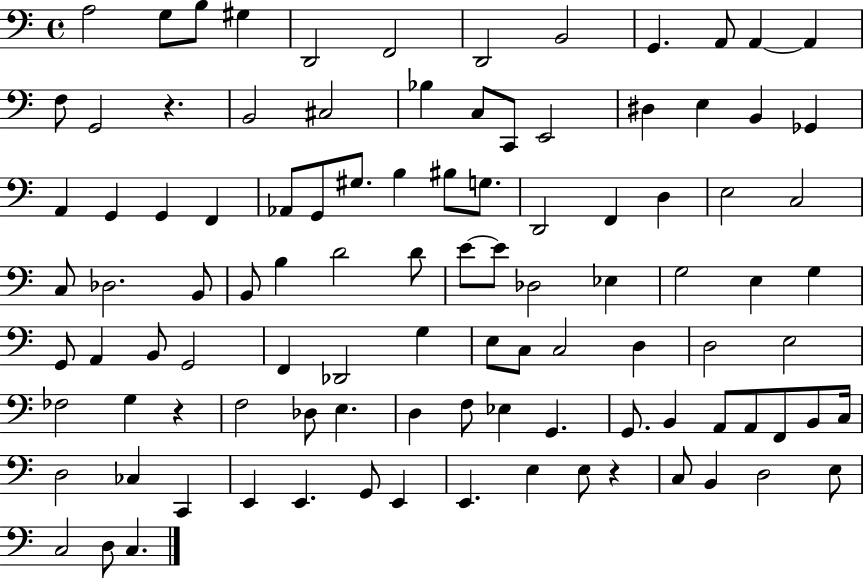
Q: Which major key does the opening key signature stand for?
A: C major